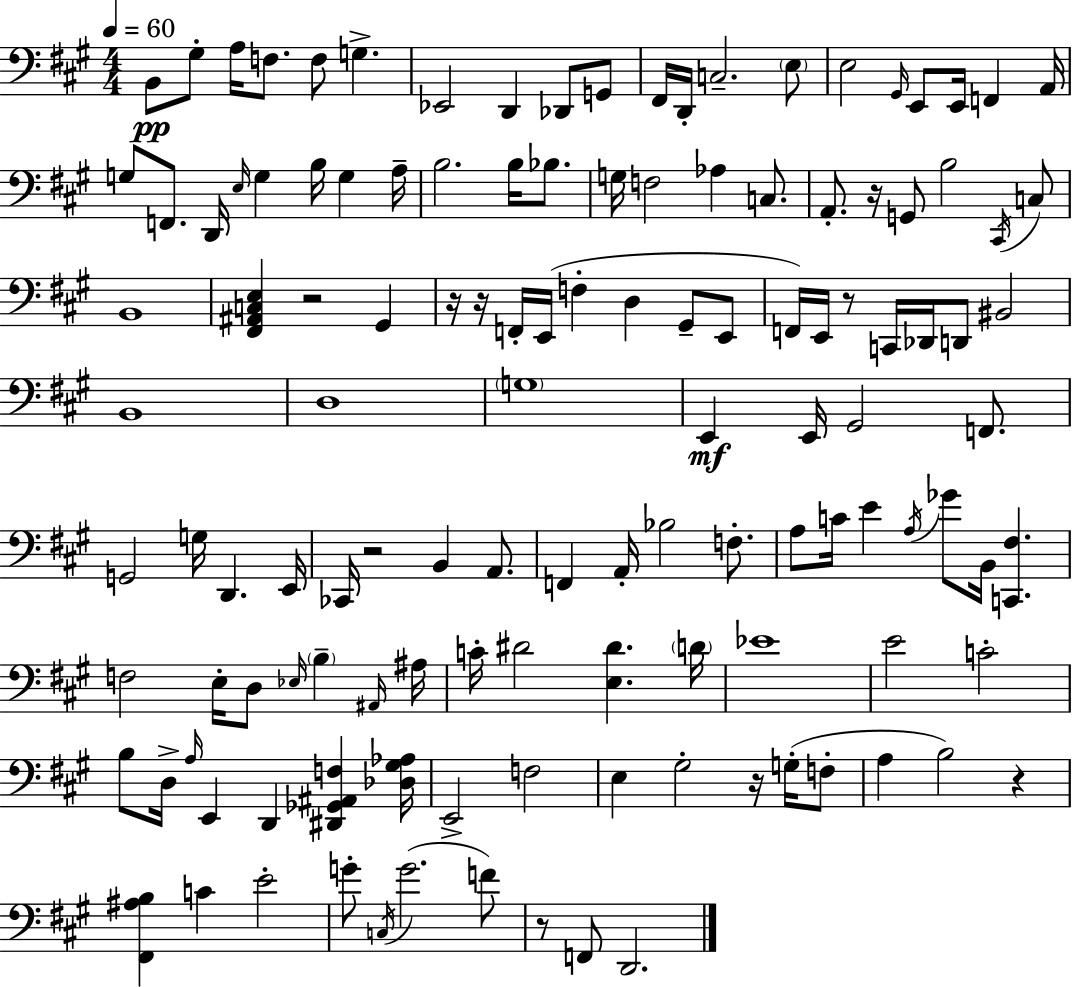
B2/e G#3/e A3/s F3/e. F3/e G3/q. Eb2/h D2/q Db2/e G2/e F#2/s D2/s C3/h. E3/e E3/h {G#2/s} E2/e E2/s F2/q A2/s G3/e F2/e. D2/s {E3/s} G3/q B3/s G3/q A3/s B3/h. B3/s Bb3/e. G3/s F3/h Ab3/q C3/e. A2/e. R/s G2/e B3/h {C#2/s} C3/e B2/w [F#2,A#2,C3,E3]/q R/h G#2/q R/s R/s F2/s E2/s F3/q D3/q G#2/e E2/e F2/s E2/s R/e C2/s Db2/s D2/e B#2/h B2/w D3/w G3/w E2/q E2/s G#2/h F2/e. G2/h G3/s D2/q. E2/s Cb2/s R/h B2/q A2/e. F2/q A2/s Bb3/h F3/e. A3/e C4/s E4/q {A3/s} Gb4/e B2/s [C2,F#3]/q. F3/h E3/s D3/e {Eb3/s} B3/q {A#2/s} A#3/s C4/s D#4/h [E3,D#4]/q. D4/s Eb4/w E4/h C4/h B3/e D3/s {A3/s} E2/q D2/q [D#2,Gb2,A#2,F3]/q [Db3,G#3,Ab3]/s E2/h F3/h E3/q G#3/h R/s G3/s F3/e A3/q B3/h R/q [F#2,A#3,B3]/q C4/q E4/h G4/e {C3/s} G4/h. F4/e R/e F2/e D2/h.